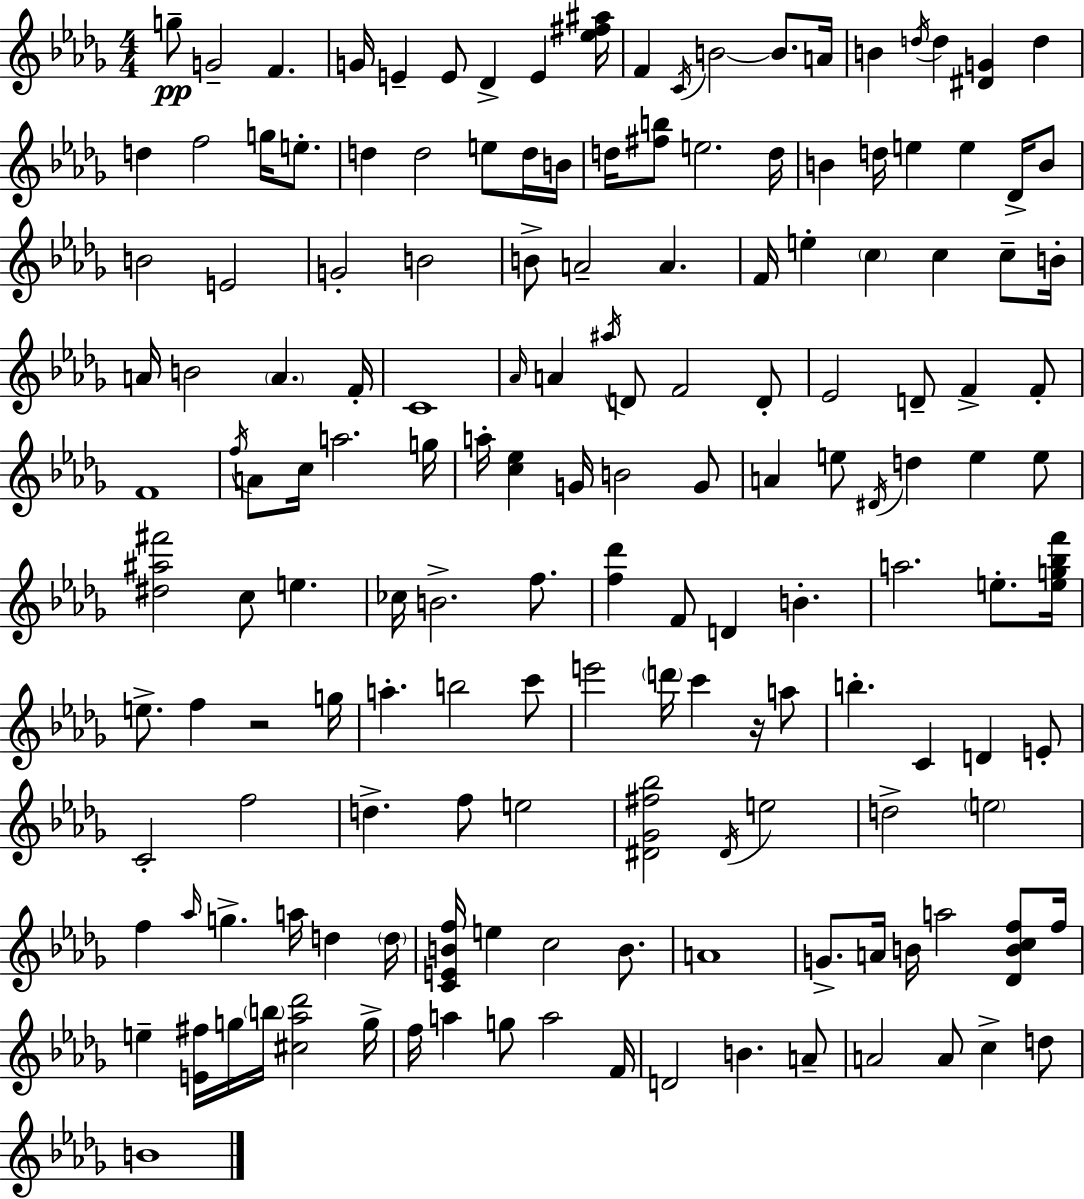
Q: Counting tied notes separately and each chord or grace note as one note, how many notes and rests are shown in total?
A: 158